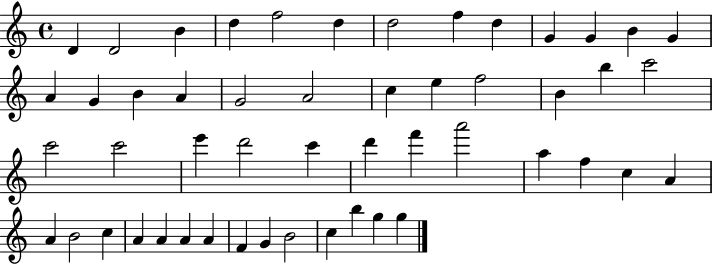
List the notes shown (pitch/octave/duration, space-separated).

D4/q D4/h B4/q D5/q F5/h D5/q D5/h F5/q D5/q G4/q G4/q B4/q G4/q A4/q G4/q B4/q A4/q G4/h A4/h C5/q E5/q F5/h B4/q B5/q C6/h C6/h C6/h E6/q D6/h C6/q D6/q F6/q A6/h A5/q F5/q C5/q A4/q A4/q B4/h C5/q A4/q A4/q A4/q A4/q F4/q G4/q B4/h C5/q B5/q G5/q G5/q